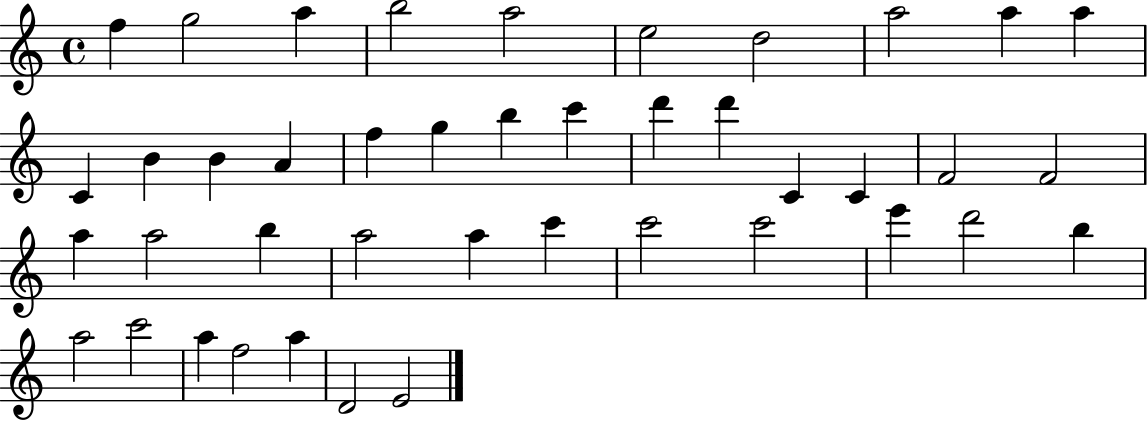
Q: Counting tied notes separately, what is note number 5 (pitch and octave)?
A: A5